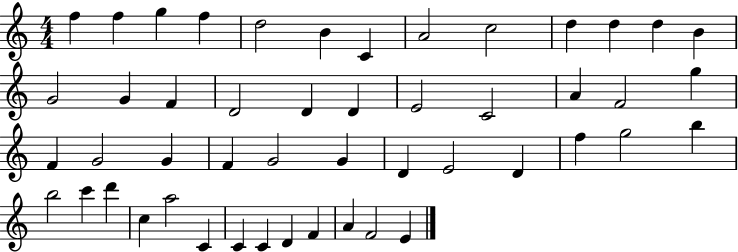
X:1
T:
M:4/4
L:1/8
K:C
f2 f2 g2 f2 | d4 B2 C2 | A4 c4 | d2 d2 d2 B2 |
G4 G2 F2 | D4 D2 D2 | E4 C4 | A2 F4 g2 |
F2 G4 G2 | F2 G4 G2 | D2 E4 D2 | f2 g4 b2 |
b4 c'2 d'2 | c2 a4 C2 | C2 C2 D2 F2 | A2 F4 E2 |]